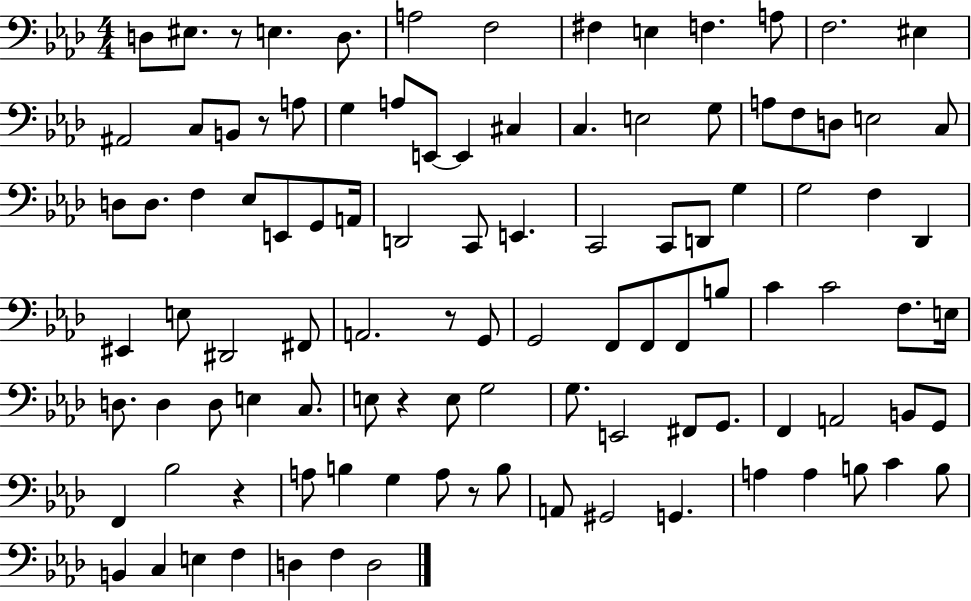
D3/e E#3/e. R/e E3/q. D3/e. A3/h F3/h F#3/q E3/q F3/q. A3/e F3/h. E#3/q A#2/h C3/e B2/e R/e A3/e G3/q A3/e E2/e E2/q C#3/q C3/q. E3/h G3/e A3/e F3/e D3/e E3/h C3/e D3/e D3/e. F3/q Eb3/e E2/e G2/e A2/s D2/h C2/e E2/q. C2/h C2/e D2/e G3/q G3/h F3/q Db2/q E#2/q E3/e D#2/h F#2/e A2/h. R/e G2/e G2/h F2/e F2/e F2/e B3/e C4/q C4/h F3/e. E3/s D3/e. D3/q D3/e E3/q C3/e. E3/e R/q E3/e G3/h G3/e. E2/h F#2/e G2/e. F2/q A2/h B2/e G2/e F2/q Bb3/h R/q A3/e B3/q G3/q A3/e R/e B3/e A2/e G#2/h G2/q. A3/q A3/q B3/e C4/q B3/e B2/q C3/q E3/q F3/q D3/q F3/q D3/h